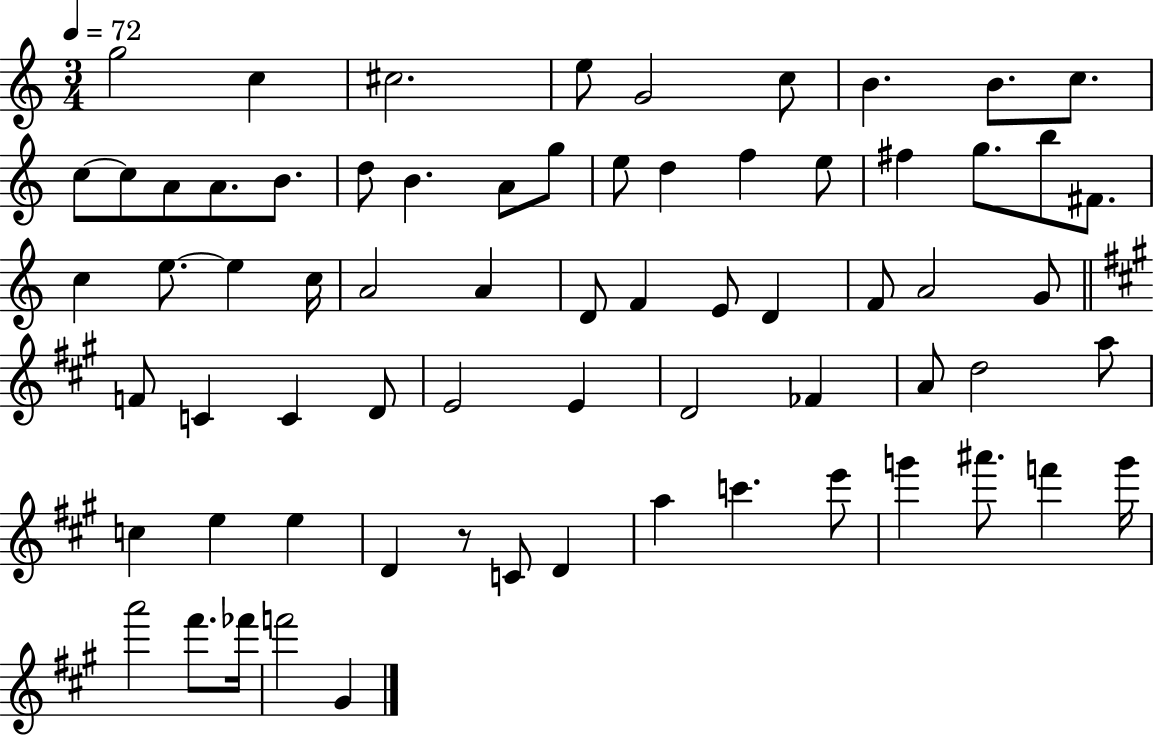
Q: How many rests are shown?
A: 1